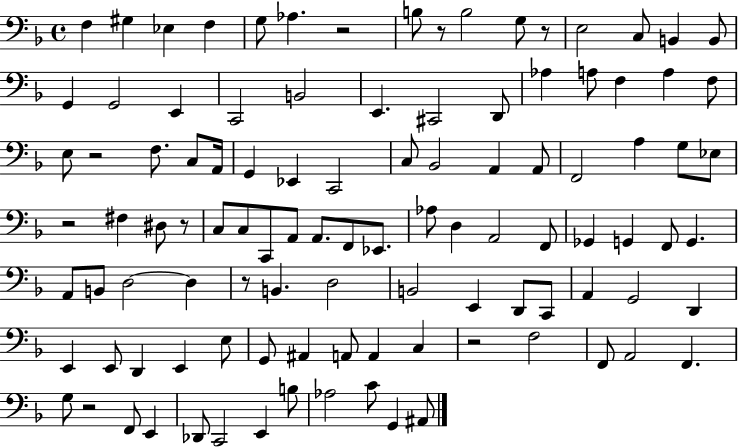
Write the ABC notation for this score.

X:1
T:
M:C
L:1/8
K:F clef=bass
F,2 ^G,2 _E,2 F,2 | G, _A,3 z4 | =B, z =B,4 G, z | E,4 C, =B,,2 =B,, |
G,,2 G,,4 E,,2 | C,,4 =B,,4 | E,,3 ^C,,4 D,, | _A,2 =A, F,2 =A,2 F, |
E, z4 F,3/2 C, A,,/2 | G,,2 _E,,2 C,,4 | C, B,,4 A,,2 A,, | F,,4 A,2 G, _E, |
z4 ^F,2 ^D, z | C, C, C,, A,, A,,3/2 F,, _E,,3/2 | _A, D,2 =A,,4 F,, | _G,,2 =G,,2 F,, =G,,3 |
A,, =B,, D,4- D,2 | z =B,,3 D,4 | =B,,4 E,,2 D,, C,, | A,,2 G,,4 D,,2 |
E,,2 E,, D,,2 E,,2 E, | G,, ^A,,2 =A,, =A,,2 C,2 | z4 F,4 | F,, A,,4 F,,3 |
G, z4 F,, E,,2 | _D,, C,,4 E,,2 =B, | _A,4 C G,,2 ^A,, |]